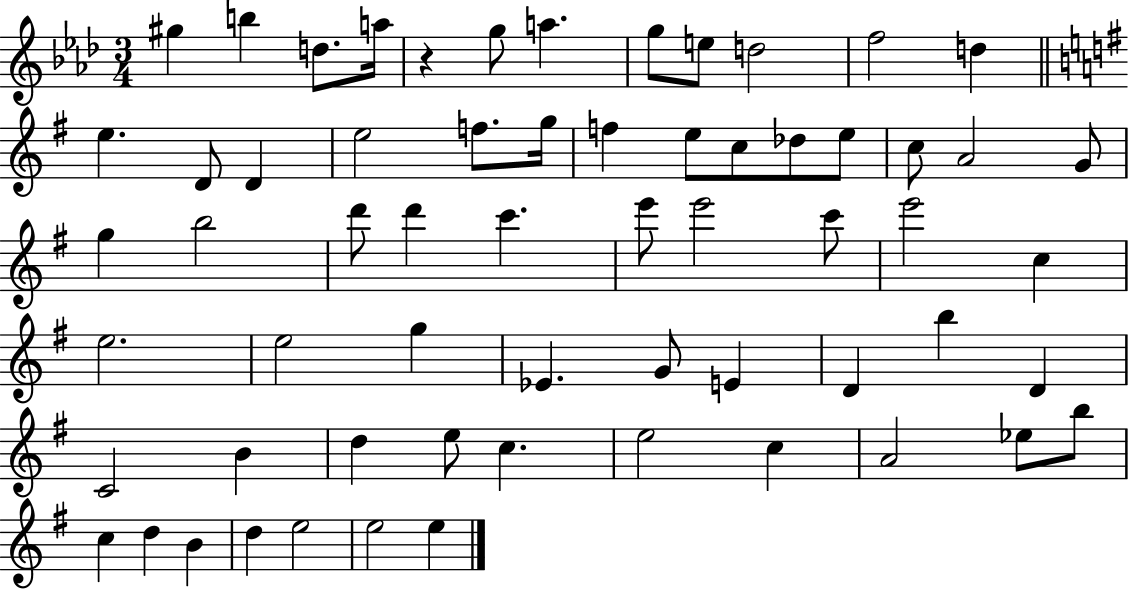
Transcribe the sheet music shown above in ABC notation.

X:1
T:
M:3/4
L:1/8
K:Ab
^g2 =b2 =d3/2 =a/2 | z2 g =a3 | g =e =d4 | f4 =d2 ||
K:Em
e3 D D2 | e4 =f3/2 g/2 | =f2 e c _d e | c A4 G |
g2 b4 | d' d'2 c'3 | e' e'4 c' | e'4 c2 |
e6 | e4 g2 | _E3 G =E2 | D2 b2 D2 |
C4 B2 | d2 e c3 | e4 c2 | A4 _e b |
c2 d2 B2 | d2 e4 | e4 e2 |]